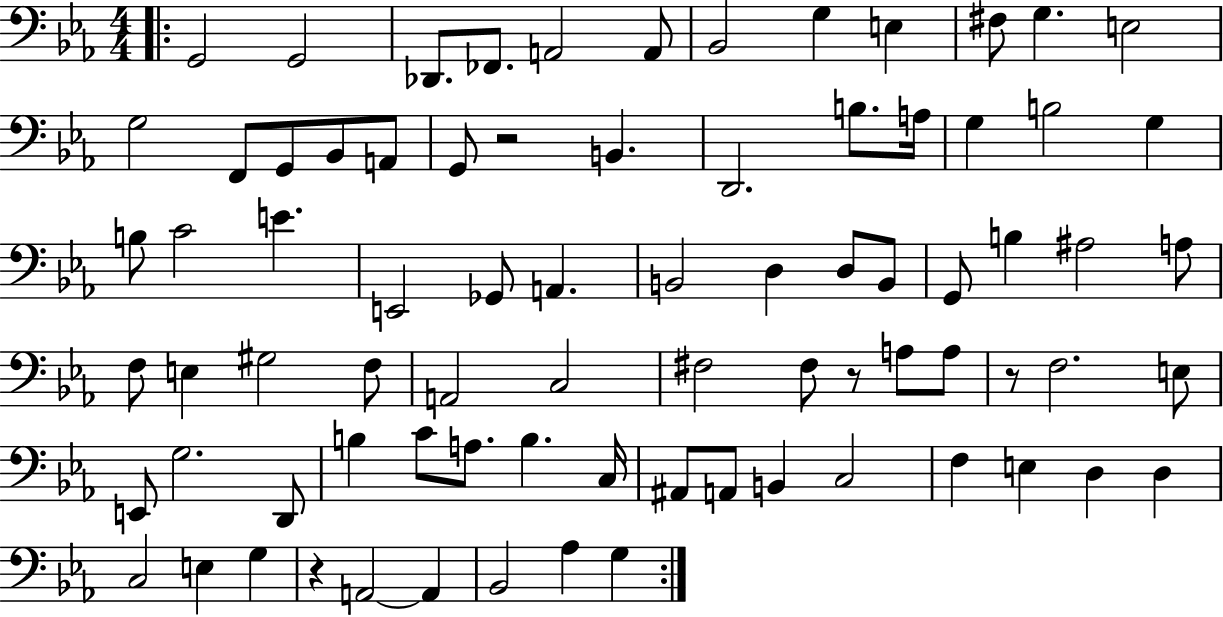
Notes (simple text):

G2/h G2/h Db2/e. Fb2/e. A2/h A2/e Bb2/h G3/q E3/q F#3/e G3/q. E3/h G3/h F2/e G2/e Bb2/e A2/e G2/e R/h B2/q. D2/h. B3/e. A3/s G3/q B3/h G3/q B3/e C4/h E4/q. E2/h Gb2/e A2/q. B2/h D3/q D3/e B2/e G2/e B3/q A#3/h A3/e F3/e E3/q G#3/h F3/e A2/h C3/h F#3/h F#3/e R/e A3/e A3/e R/e F3/h. E3/e E2/e G3/h. D2/e B3/q C4/e A3/e. B3/q. C3/s A#2/e A2/e B2/q C3/h F3/q E3/q D3/q D3/q C3/h E3/q G3/q R/q A2/h A2/q Bb2/h Ab3/q G3/q